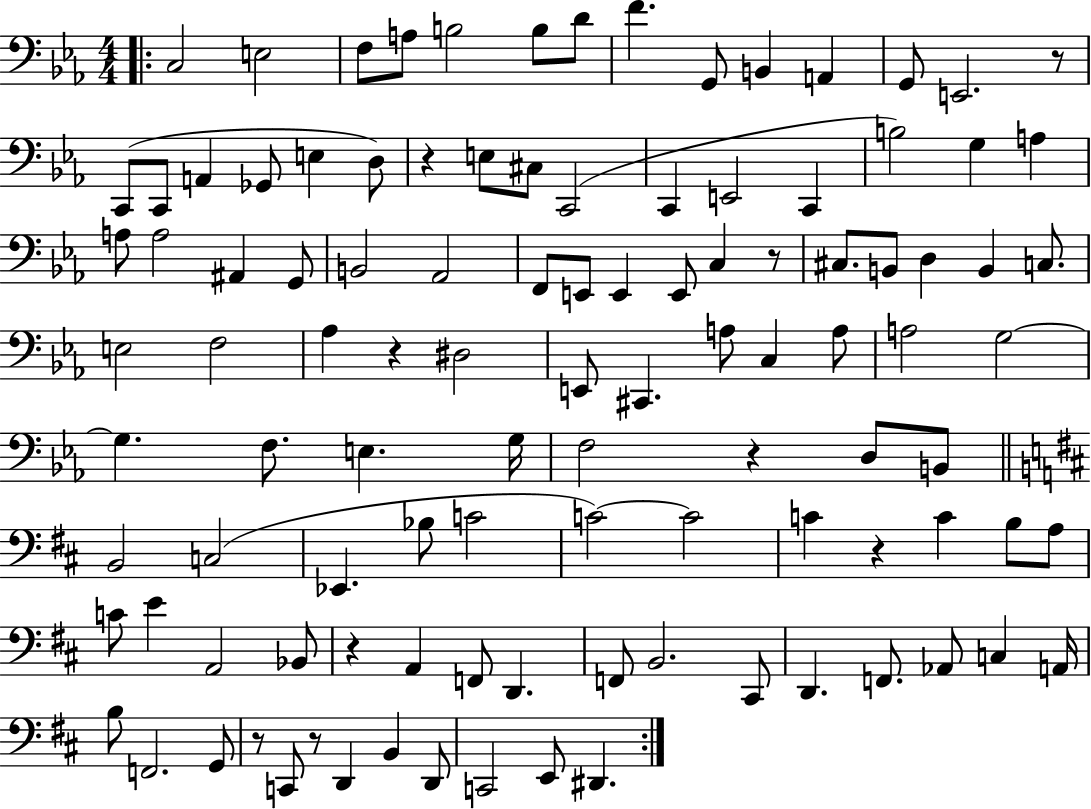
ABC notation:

X:1
T:
M:4/4
L:1/8
K:Eb clef=bass
|: C,4 =E,4 | F, =A, =B,4 =B, D | F3 G,, =B,,2 =A,,2 | G,, =E,,6 z |
(C,, C,, =A,,2 _G,, =E,2 D,) | z2 =E, ^C, (=C,,4 | C,,2 =E,,4 C,,2 | =B,4) G,2 =A,2 |
=A, =A,4 ^A,,2 G,, | =B,,4 A,,4 | F,, =E,, =E,,2 =E,, C,2 z | ^C,3/2 =B,, D,2 =B,,2 =C,3/2 |
=E,4 F,4 | A,2 z2 ^D,4 | =E,, ^C,,3 =A, =C,2 =A, | =A,4 G,4- |
G,3 F,3/2 =E,3 G,/2 | F,4 z2 D, =B,, ||
K:Bm clef=bass
B,,4 (=C,4 | _E,,3 _B, =C4 | =C4-) =C4 | =C2 z2 =C2 B, A, |
=C E2 A,,4 _B,, | z2 A,,2 =F,, D,,3 | =F,, B,,6 C,, | D,,3 =F,,3/2 _A,, =C,2 =A,,/2 |
B, =F,,6 G,, | z =C,, z D,,2 B,,2 D,, | =C,,4 E,, ^D,,3 :|